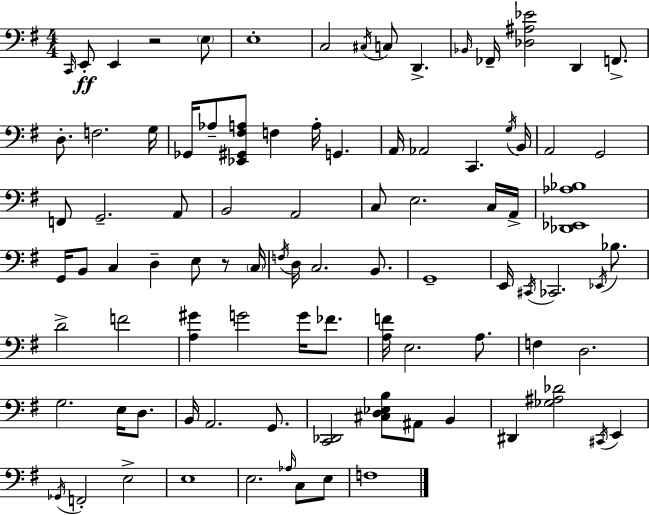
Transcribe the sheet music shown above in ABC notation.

X:1
T:
M:4/4
L:1/8
K:G clef=bass
{C,,/2} !ff!.E,, E,,2 z4 E, | .E,8 | C,4 {/^C,/2} =C, !accent!D,,3 | {_B,,/2} !tenuto!_F,,/2 [_D,^A,_E]4 =D,,2 !accent!=F,,3/2 |
.D,3/2 =F,6 G,/2 | _G,,/2 !tenuto!_A, [_E,,^G,,F,=A,] =F,2 .=A,/2 =G,,3 | A,,/2 _A,,4 C,,3 {/G,/2} B,,/2 | A,,4 G,,4 |
=F,, !tenuto!G,,6 A,, | B,,4 A,,4 | C, E,6 C,/2 !accent!A,,/2 | [_D,,_E,,_A,_B,]8 |
G,,/2 B,, C,2 !tenuto!D,2 E, z C,/2 | {/=F,/2} D,/2 C,6 B,,3/2 | !tenuto!G,,8 | E,,/2 {/^C,,/2} _C,,6 {/_E,,/2} _B,3/2 |
!accent!D4 =F4 | [A,^G]2 =G4 =G/2 _F3/2 | [A,=F]/2 E,6 A,3/2 | =F,2 D,6 |
G,6 E,/2 D,3/2 | B,,/2 A,,6 G,,3/2 | [C,,_D,,]4 [^C,=D,_E,B,] ^A,, B,,2 | ^D,,2 [_G,^A,_D]4 {/^C,,/2} E,,2 |
{/_G,,/2} .=F,,4 !accent!E,4 | E,8 | E,6 {_A,/2} C, E, | =F,8 |]